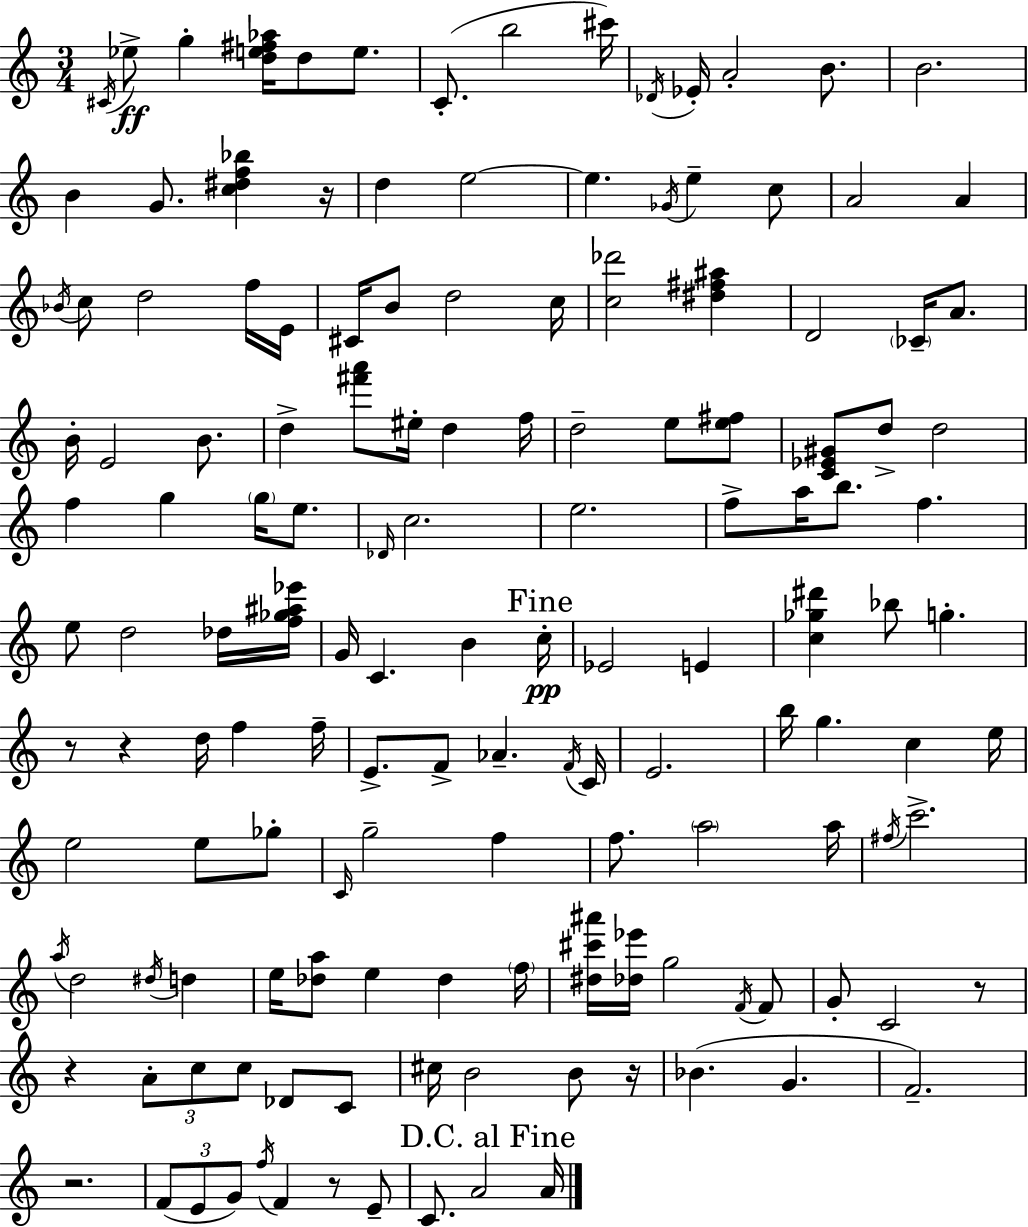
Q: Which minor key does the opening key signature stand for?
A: A minor